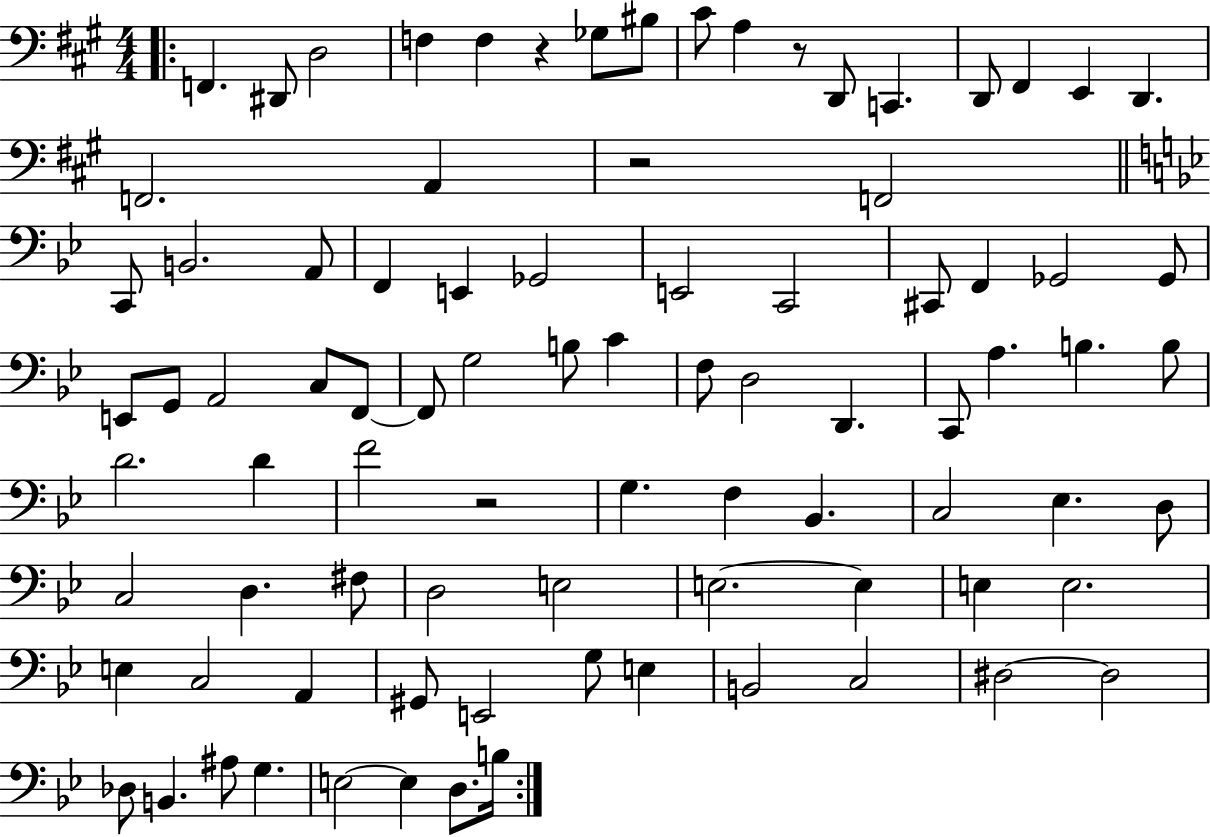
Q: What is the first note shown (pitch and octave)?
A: F2